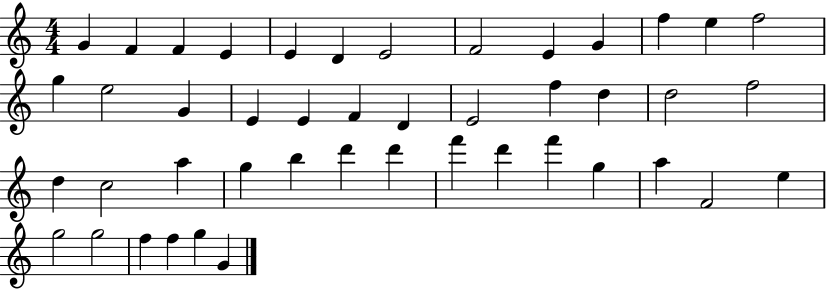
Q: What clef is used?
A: treble